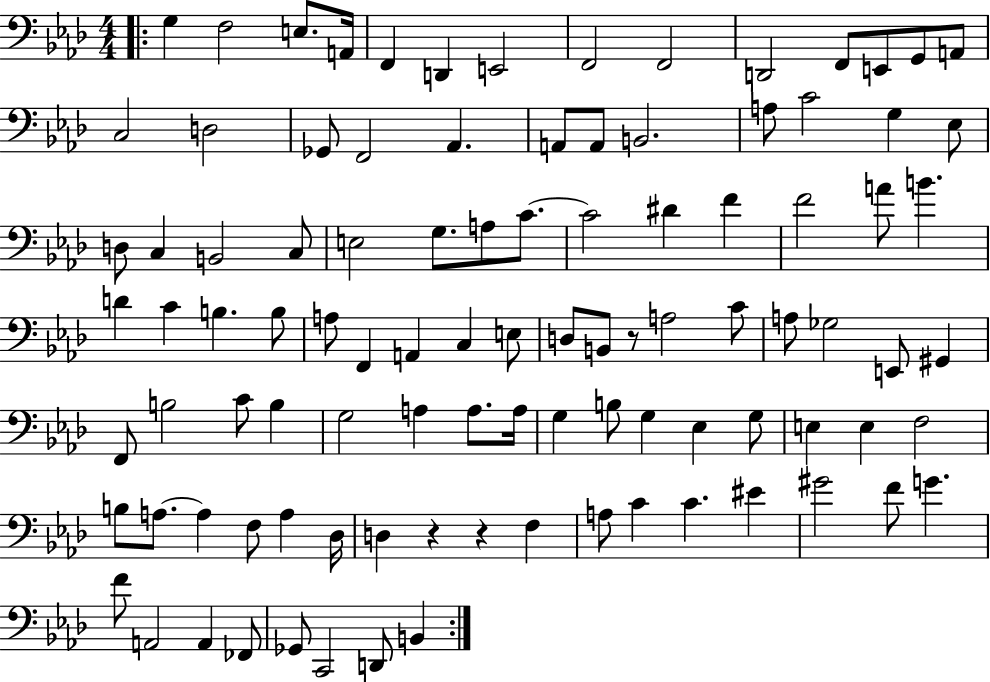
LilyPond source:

{
  \clef bass
  \numericTimeSignature
  \time 4/4
  \key aes \major
  \repeat volta 2 { \bar ".|:" g4 f2 e8. a,16 | f,4 d,4 e,2 | f,2 f,2 | d,2 f,8 e,8 g,8 a,8 | \break c2 d2 | ges,8 f,2 aes,4. | a,8 a,8 b,2. | a8 c'2 g4 ees8 | \break d8 c4 b,2 c8 | e2 g8. a8 c'8.~ | c'2 dis'4 f'4 | f'2 a'8 b'4. | \break d'4 c'4 b4. b8 | a8 f,4 a,4 c4 e8 | d8 b,8 r8 a2 c'8 | a8 ges2 e,8 gis,4 | \break f,8 b2 c'8 b4 | g2 a4 a8. a16 | g4 b8 g4 ees4 g8 | e4 e4 f2 | \break b8 a8.~ a4 f8 a4 des16 | d4 r4 r4 f4 | a8 c'4 c'4. eis'4 | gis'2 f'8 g'4. | \break f'8 a,2 a,4 fes,8 | ges,8 c,2 d,8 b,4 | }
}